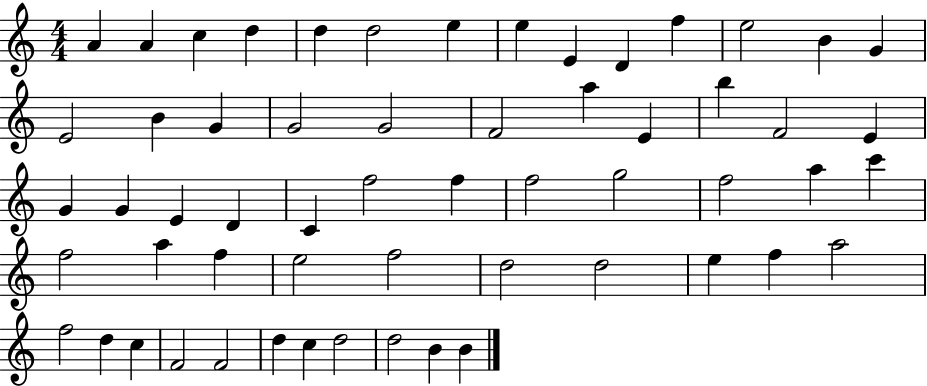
{
  \clef treble
  \numericTimeSignature
  \time 4/4
  \key c \major
  a'4 a'4 c''4 d''4 | d''4 d''2 e''4 | e''4 e'4 d'4 f''4 | e''2 b'4 g'4 | \break e'2 b'4 g'4 | g'2 g'2 | f'2 a''4 e'4 | b''4 f'2 e'4 | \break g'4 g'4 e'4 d'4 | c'4 f''2 f''4 | f''2 g''2 | f''2 a''4 c'''4 | \break f''2 a''4 f''4 | e''2 f''2 | d''2 d''2 | e''4 f''4 a''2 | \break f''2 d''4 c''4 | f'2 f'2 | d''4 c''4 d''2 | d''2 b'4 b'4 | \break \bar "|."
}